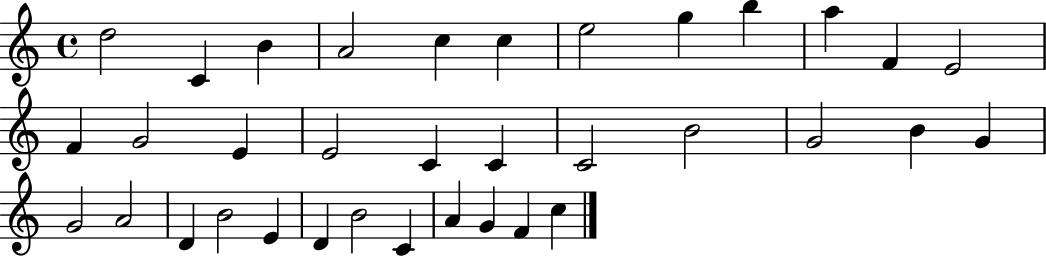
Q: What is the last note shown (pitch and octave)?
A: C5